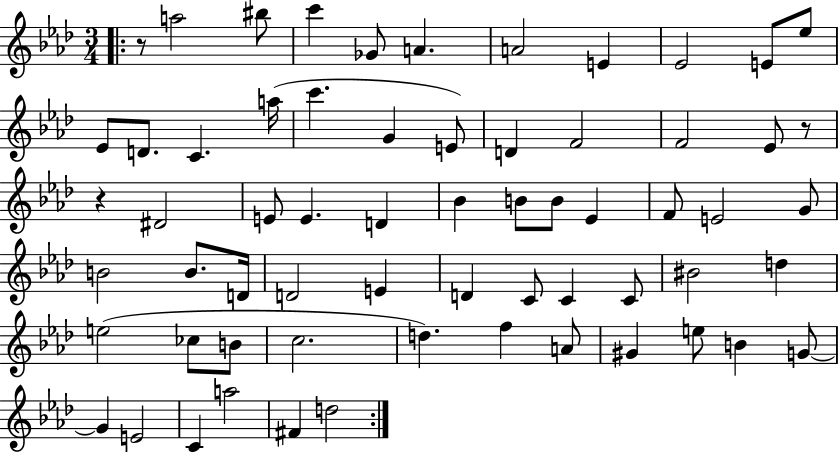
X:1
T:
M:3/4
L:1/8
K:Ab
|: z =a4 ^b | c'2 _G =A3 | =A4 =E2 | E4 =E _e |
E =D3/2 C3 (=a/2 | c'3 G2 =E) | =D2 F4 | F4 E z |
z2 ^D4 | =E =E3 =D2 | B2 =B =B E2 | F =E4 G |
=B4 =B3/2 =D/2 | =D4 =E2 | =D2 C C2 C | ^B4 =d2 |
(=e4 _c =B | c6 | =d3) f2 =A | ^G2 =e =B2 =G- |
G2 =E4 | C2 =a4 | ^F2 =d4 :|